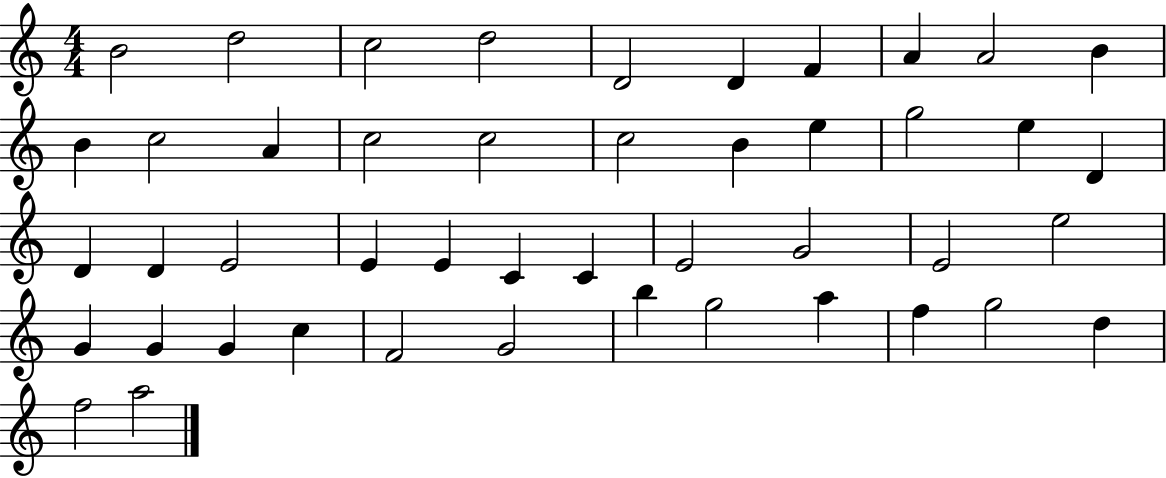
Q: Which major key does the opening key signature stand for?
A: C major